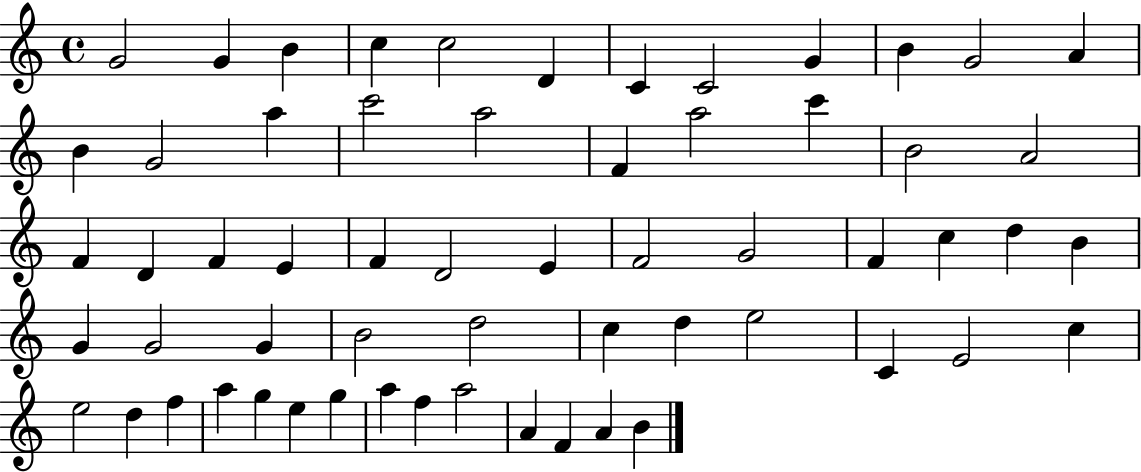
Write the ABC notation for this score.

X:1
T:
M:C
L:1/8
K:C
G4 G2 B2 | c2 c4 D2 | C2 C4 G2 | B2 G4 A2 |
B2 G4 a2 | c'4 a4 | F2 a4 c'2 | B4 A4 |
F2 D2 F2 E2 | F2 D4 E2 | F4 G4 | F2 c2 d2 B2 |
G2 G4 G2 | B4 d4 | c2 d2 e4 | C2 E4 c2 |
e4 d2 f2 | a2 g2 e2 g2 | a2 f2 a4 | A2 F2 A2 B2 |]